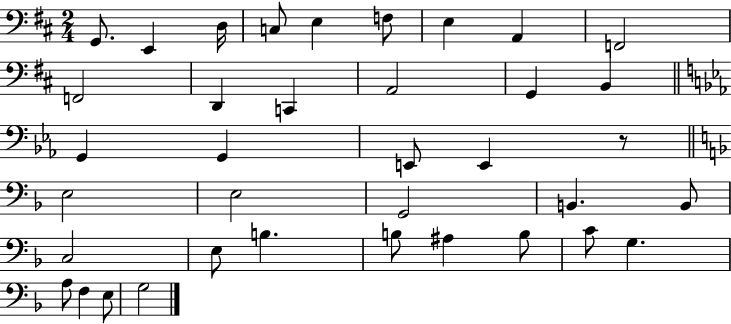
G2/e. E2/q D3/s C3/e E3/q F3/e E3/q A2/q F2/h F2/h D2/q C2/q A2/h G2/q B2/q G2/q G2/q E2/e E2/q R/e E3/h E3/h G2/h B2/q. B2/e C3/h E3/e B3/q. B3/e A#3/q B3/e C4/e G3/q. A3/e F3/q E3/e G3/h